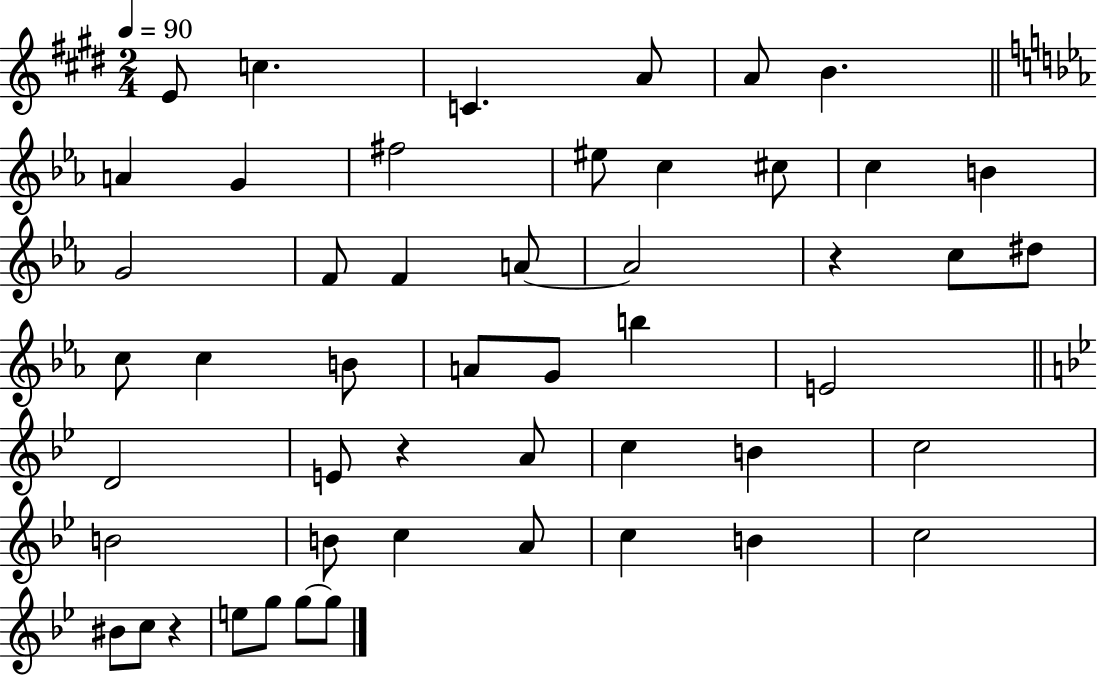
E4/e C5/q. C4/q. A4/e A4/e B4/q. A4/q G4/q F#5/h E#5/e C5/q C#5/e C5/q B4/q G4/h F4/e F4/q A4/e A4/h R/q C5/e D#5/e C5/e C5/q B4/e A4/e G4/e B5/q E4/h D4/h E4/e R/q A4/e C5/q B4/q C5/h B4/h B4/e C5/q A4/e C5/q B4/q C5/h B#4/e C5/e R/q E5/e G5/e G5/e G5/e